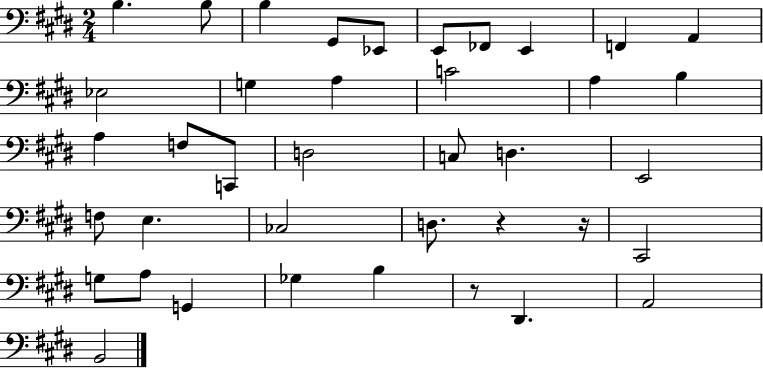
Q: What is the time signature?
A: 2/4